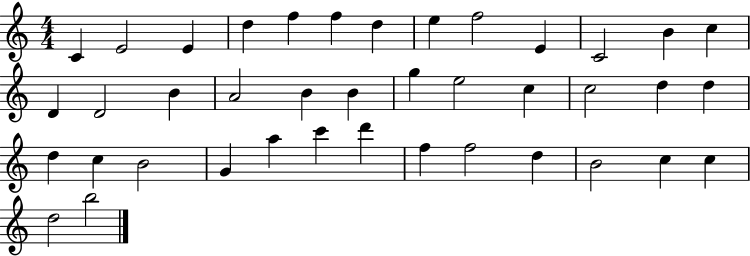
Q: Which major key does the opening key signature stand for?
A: C major